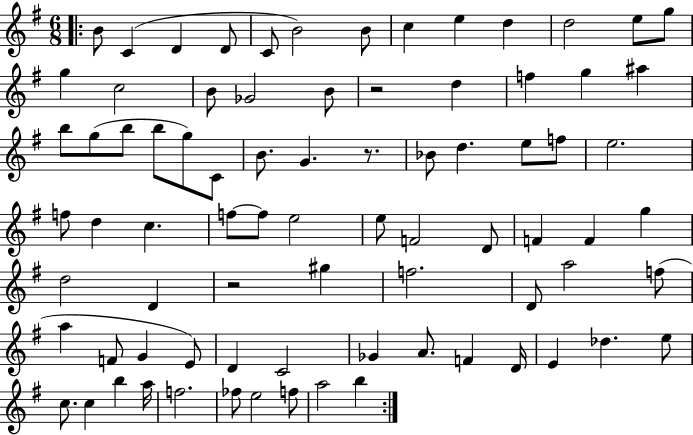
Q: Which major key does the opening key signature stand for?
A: G major